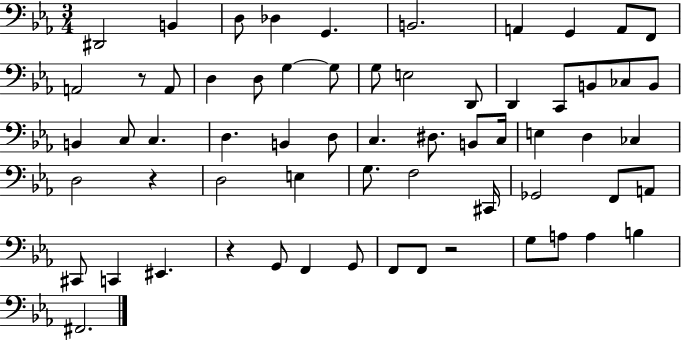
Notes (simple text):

D#2/h B2/q D3/e Db3/q G2/q. B2/h. A2/q G2/q A2/e F2/e A2/h R/e A2/e D3/q D3/e G3/q G3/e G3/e E3/h D2/e D2/q C2/e B2/e Cb3/e B2/e B2/q C3/e C3/q. D3/q. B2/q D3/e C3/q. D#3/e. B2/e C3/s E3/q D3/q Cb3/q D3/h R/q D3/h E3/q G3/e. F3/h C#2/s Gb2/h F2/e A2/e C#2/e C2/q E#2/q. R/q G2/e F2/q G2/e F2/e F2/e R/h G3/e A3/e A3/q B3/q F#2/h.